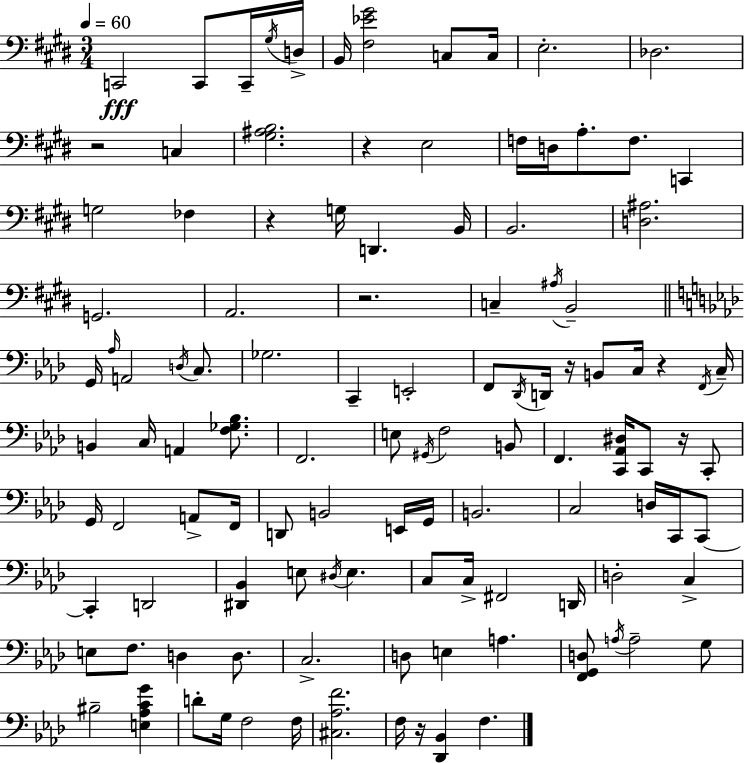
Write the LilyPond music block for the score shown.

{
  \clef bass
  \numericTimeSignature
  \time 3/4
  \key e \major
  \tempo 4 = 60
  c,2\fff c,8 c,16-- \acciaccatura { gis16 } d16-> | b,16 <fis ees' gis'>2 c8 c16 | e2.-. | des2. | \break r2 c4 | <gis ais b>2. | r4 e2 | f16 d16 a8.-. f8. c,4 | \break g2 fes4 | r4 g16 d,4. b,16 | b,2. | <d ais>2. | \break g,2. | a,2. | r2. | c4-- \acciaccatura { ais16 } b,2-- | \break \bar "||" \break \key f \minor g,16 \grace { aes16 } a,2 \acciaccatura { d16 } c8. | ges2. | c,4-- e,2-. | f,8 \acciaccatura { des,16 } d,16 r16 b,8 c16 r4 \acciaccatura { f,16 } c16-- | \break b,4 c16 a,4 <f ges bes>8. | f,2. | e8 \acciaccatura { gis,16 } f2 b,8 | f,4. <c, aes, dis>16 c,8 r16 c,8-. | \break g,16 f,2 a,8-> f,16 | d,8 b,2 e,16 g,16 | b,2. | c2 d16 c,16 c,8~ | \break c,4-. d,2 | <dis, bes,>4 e8 \acciaccatura { dis16 } e4. | c8 c16-> fis,2 d,16 | d2-. c4-> | \break e8 f8. d4 d8. | c2.-> | d8 e4 a4. | <f, g, d>8 \acciaccatura { a16 } a2-- g8 | \break bis2-- <e aes c' g'>4 | d'8-. g16 f2 f16 | <cis aes f'>2. | f16 r16 <des, bes,>4 f4. | \break \bar "|."
}